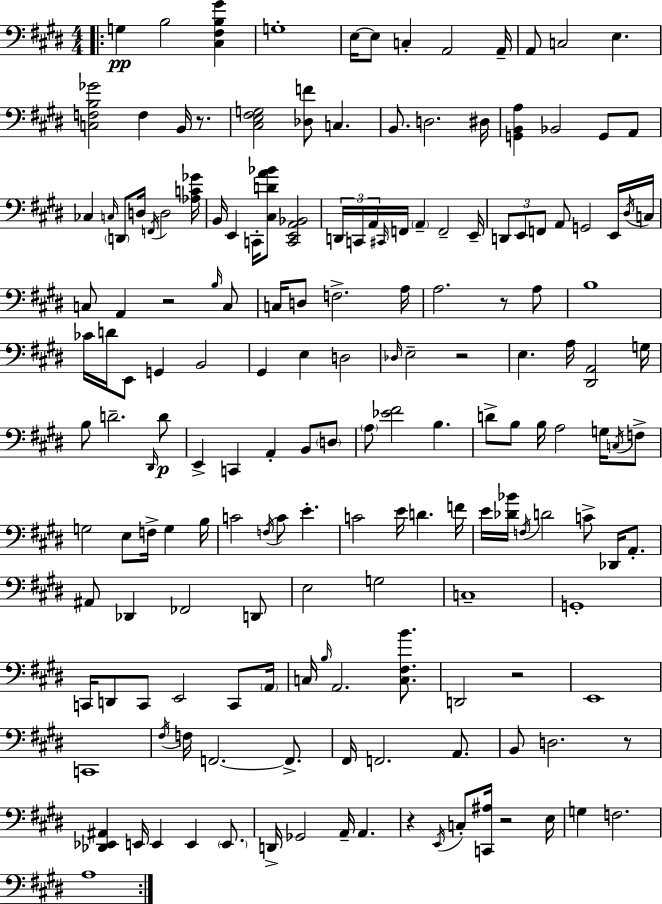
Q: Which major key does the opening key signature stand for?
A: E major